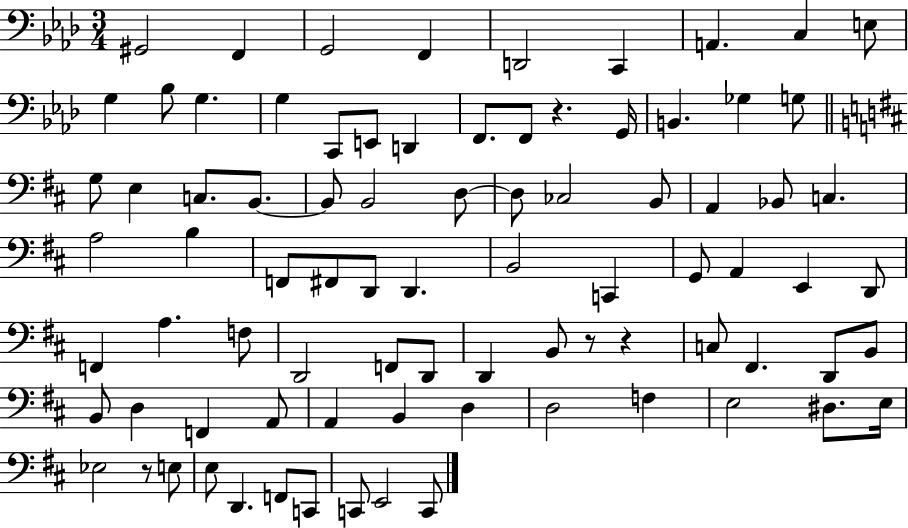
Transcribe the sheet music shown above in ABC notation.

X:1
T:
M:3/4
L:1/8
K:Ab clef=bass
^G,,4 F,,2 | G,,4 F,,2 | =D,,4 C,,2 | =A,,3 C,2 =E, |
G,2 B, G,3 | G,2 C,, =E,, =D,,2 | F,,3/2 F,, z3 G,,/2 | =B,,3 _G,2 =G, ||
K:D clef=bass
G, E,2 =C,3/2 B,,3/2- | B,, B,,4 D,- | D, _C,4 B,, | A,,2 _B,, =C,3 |
A,4 B,2 | =F,, ^F,, D,, D,,3 | B,,4 =C,,2 | G,, A,,2 E,,2 D,, |
=F,,2 A,3 =F, | D,,4 =F,, D,, | D,,2 B,, z z2 | =C, F,,3 D,, B,, |
B,, D,2 =F,,2 A,, | A,,2 B,,2 D,2 | D,4 =F,2 | E,4 ^D,3/2 E,/2 |
_E,4 z =E, | E, D,,3 =F,, =C,, | =C,, E,,4 =C,, |]